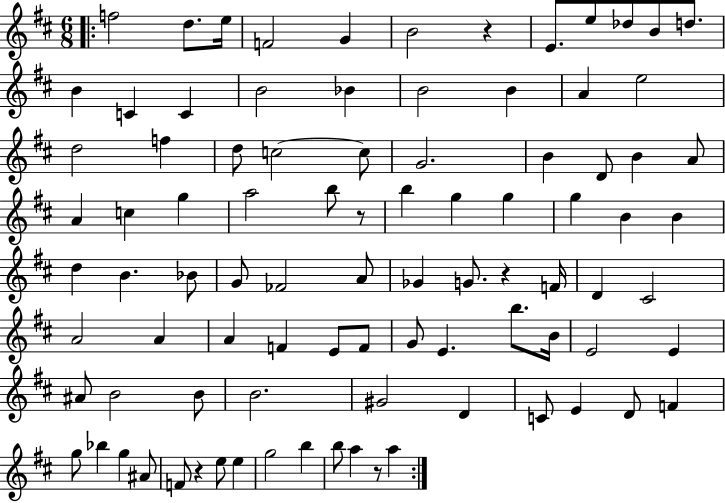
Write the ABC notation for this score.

X:1
T:
M:6/8
L:1/8
K:D
|: =f4 d3/2 e/2 | =F4 G2 | B4 z2 | E3/2 e _d B =d3/2 |
B2 =C2 =C2 | B4 _B2 | B4 B2 | A2 e4 |
d4 =f2 | d =c4- =c | G6 | B2 D B2 A |
A2 =c2 g2 | a4 b z | b2 g2 g2 | g2 B2 B2 |
d2 B3 _B | G _F4 A | _G2 =G3/2 z2 =F/2 | D2 C4 |
A4 A2 | A2 =F2 E =F | G E3 b3/2 B/2 | E4 E2 |
^A B4 B | B6 | ^G4 D2 | =C E2 D =F2 |
g _b2 g2 ^A | =F z2 e e2 | g4 b2 | b a2 z a2 :|